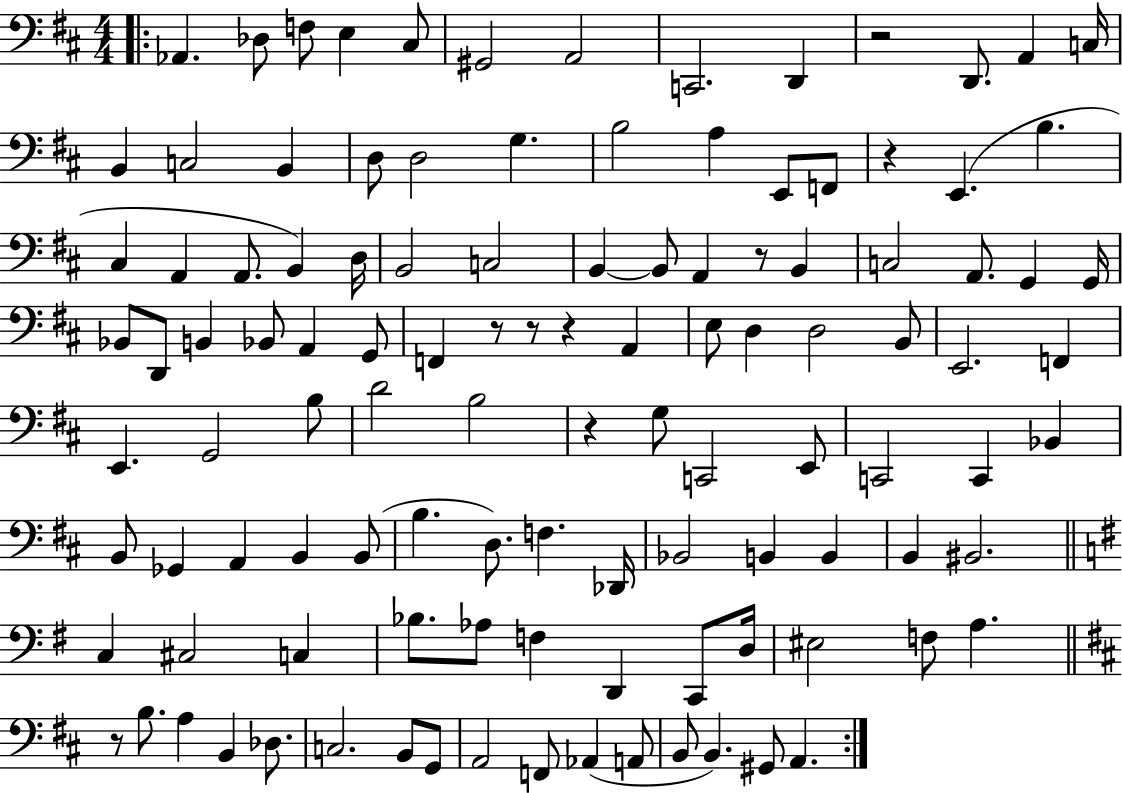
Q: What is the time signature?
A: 4/4